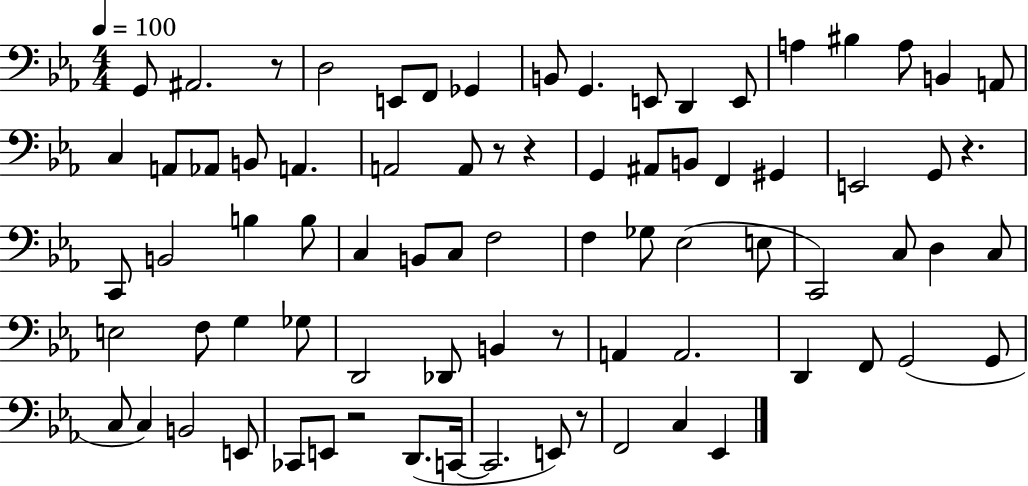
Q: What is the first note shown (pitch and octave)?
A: G2